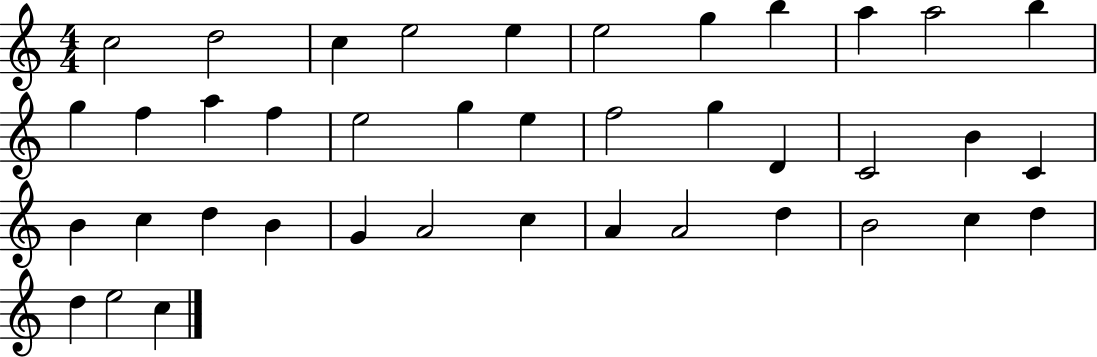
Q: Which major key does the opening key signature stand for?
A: C major